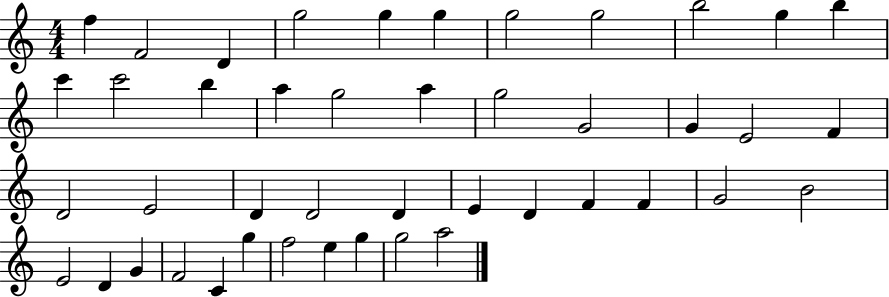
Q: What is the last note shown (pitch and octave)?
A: A5